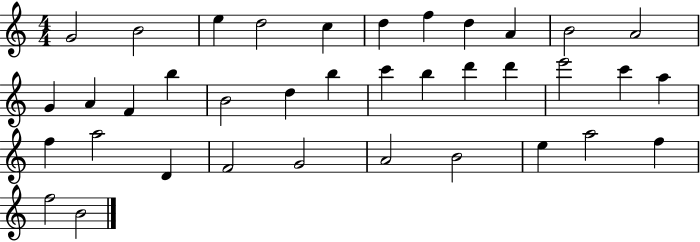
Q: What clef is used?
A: treble